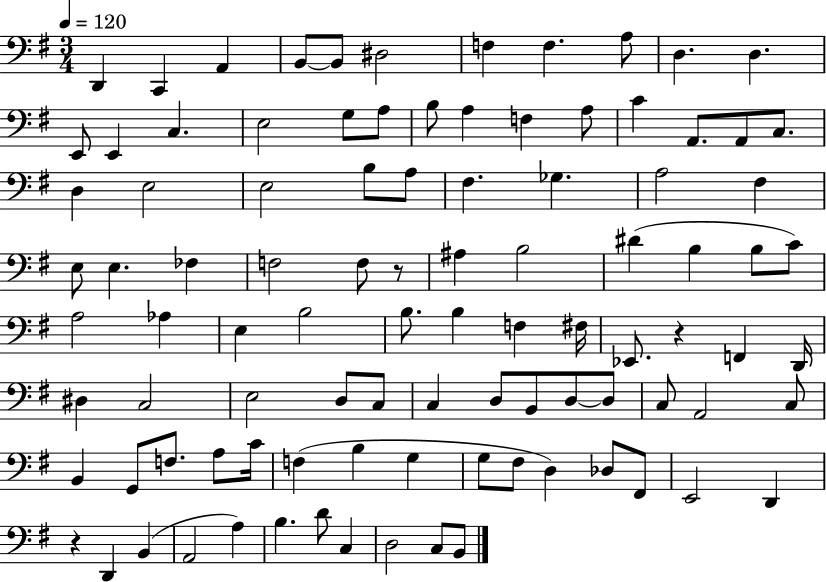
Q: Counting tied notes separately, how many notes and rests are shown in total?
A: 97